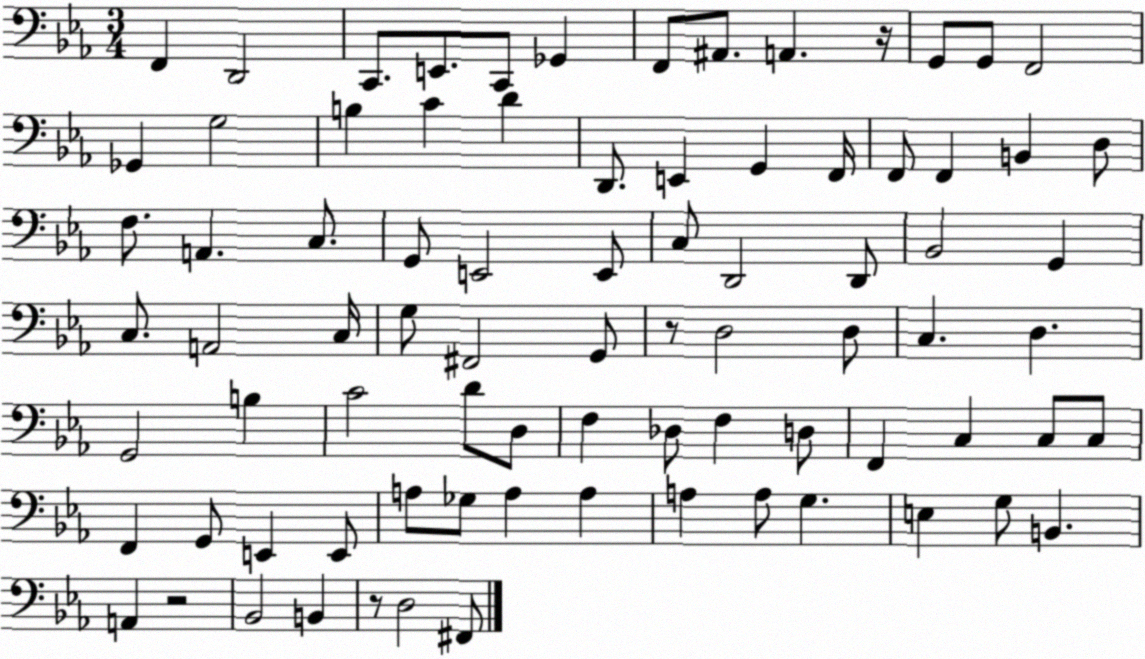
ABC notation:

X:1
T:
M:3/4
L:1/8
K:Eb clef=bass
F,,2 D,,4 | C,,3/2 =E,,3/2 C,, _G,,2 | F,, ^A,,3/2 =A,,3 z/2 | G,, G,, F,,4 |
_G,,2 =G,4 | =B,2 C2 D2 | D,,3/2 =E,,2 G,,2 F,,/2 | F,, F,,2 =B,,2 D, |
F,3/2 =A,,3 C,3/2 | G,, =E,,4 =E,, | C, D,,4 D,, | B,,4 G,,2 |
C,3/2 =A,,4 C,/2 | G, ^F,,4 G,, | z D,4 D, | C,3 D,3 |
G,,4 =B,2 | C4 D D, | F,2 _D, F,2 =D, | F,,2 C,2 C, C, |
F,,2 G,, =E,,2 =E,, | =A, _G, =A,2 =A,2 | =A,2 =A, G,3 | =E,2 G, =B,,3 |
=A,,2 z4 | B,,4 =B,,2 | z D,4 ^F,, |]